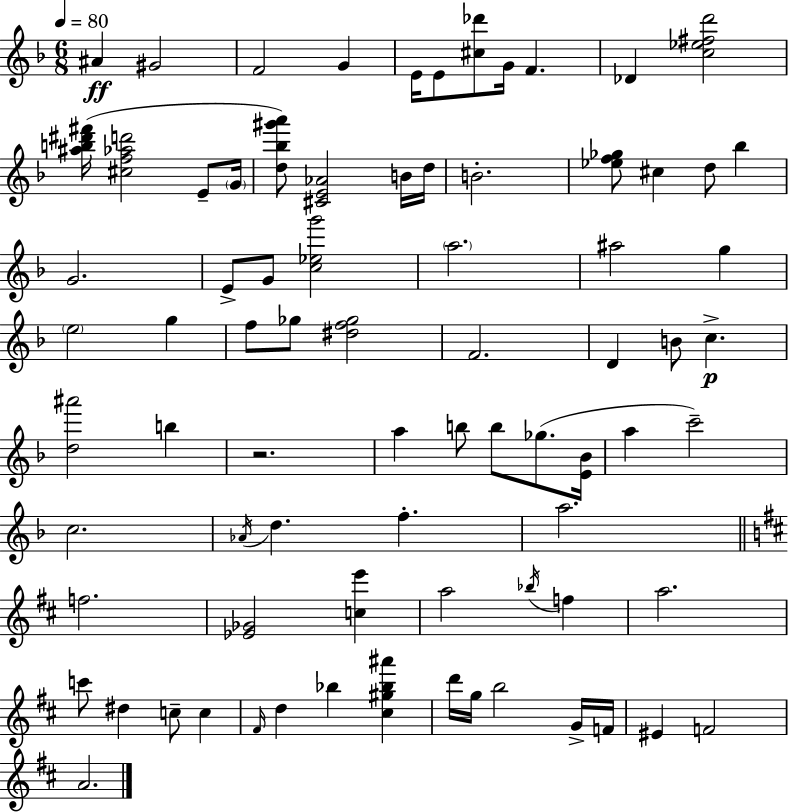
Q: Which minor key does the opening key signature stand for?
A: D minor